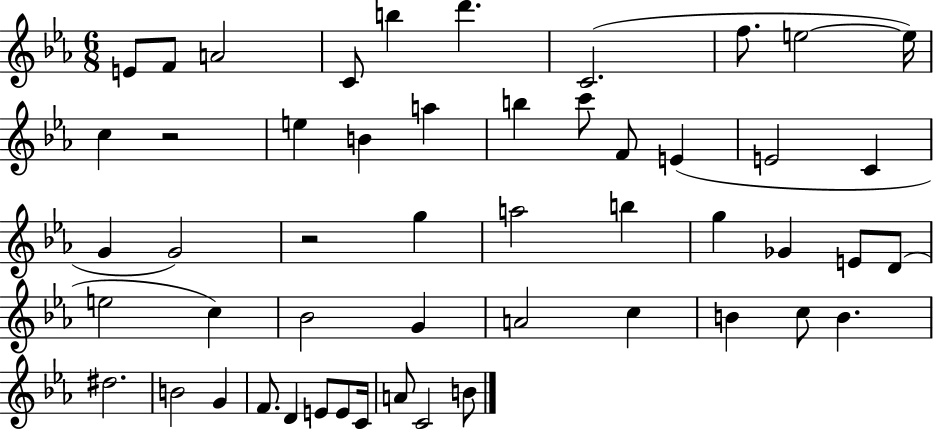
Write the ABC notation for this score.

X:1
T:
M:6/8
L:1/8
K:Eb
=E F =A4 | C =b2 d'3 | (C6 | f3/2 =e4- =e/2) |
c2 z4 | =e2 =B2 =a2 | =b2 c' F (=E2 | =E4 C2 |
G2 G4) | z4 g2 | =a4 =b2 | g2 _G2 =E (D |
=e4 c2) | B4 G2 | =A4 c2 | =B2 c =B3 |
^d6 | =B4 G2 | F3/2 D2 =E =E C/2 | =A C4 =B |]